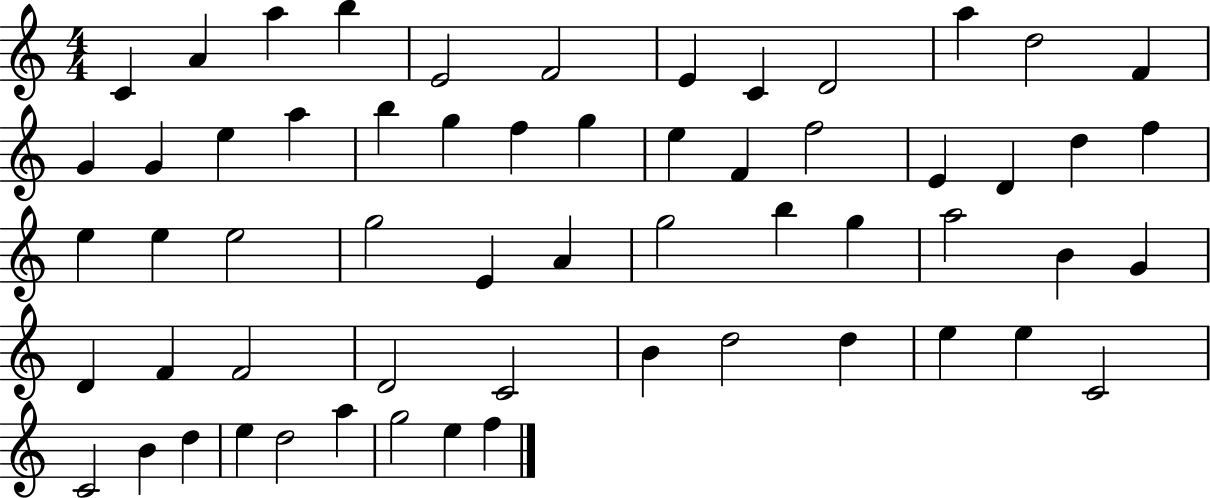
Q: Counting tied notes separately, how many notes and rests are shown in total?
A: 59